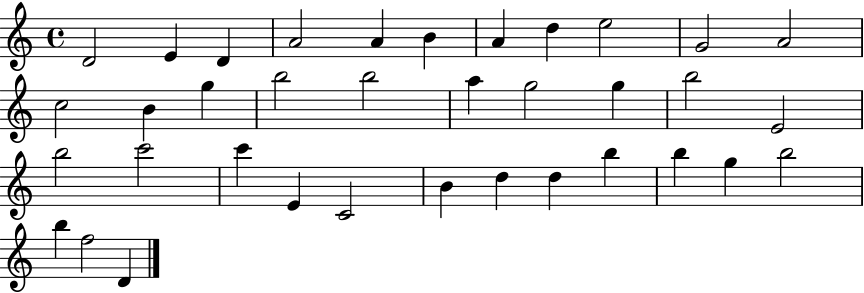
X:1
T:
M:C
L:1/8
K:C
D4 E2 D2 | A4 A2 B2 | A2 d2 e4 | G4 A4 |
c4 B2 g2 | b4 b4 | a2 g4 g2 | b4 E4 |
b4 c'4 | c'2 E2 C4 | B2 d2 d2 b2 | b2 g2 b4 |
b2 f4 D2 |]